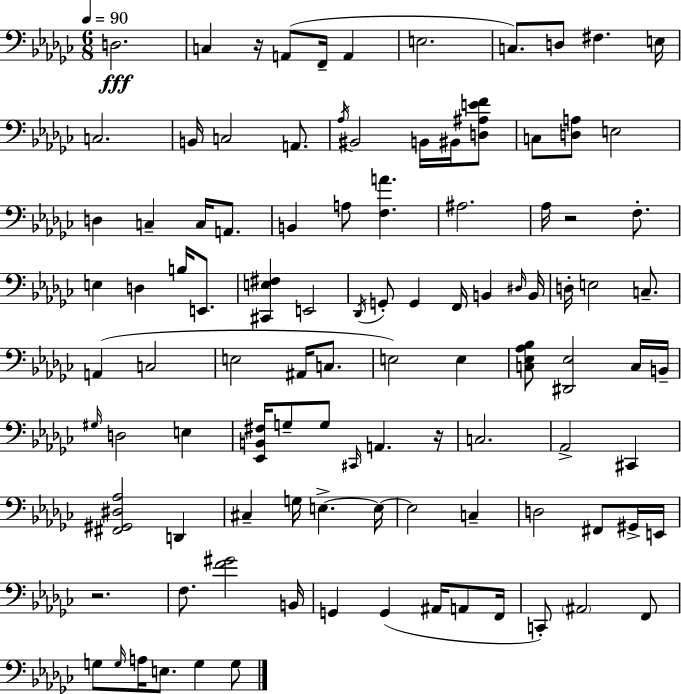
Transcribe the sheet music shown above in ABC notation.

X:1
T:
M:6/8
L:1/8
Q:1/4=90
K:Ebm clef=bass
!fff!=D,6 | =C,2 z/2 (=A,, !tenuto!F,,/2 =A,,2 | =E,6 | =C,3/2) =D, ^F,3 =E,/2 |
=C,6 | =B,,/2 =C,4 =A,,3/2 | {/A,/2} ^B,,4 =B,,/2 ^B,,/2 [=D,^A,=EF] | =C, [=D,=A,] =E,4 |
=D,2 !tenuto!=C,2 =C,/2 =A,,3/2 | =B,,2 =A, [F,=A]3 | ^A,6 | A,/2 z4 .F,3/2 |
=E,2 =D,2 =B,/2 =E,,3/2 | [^C,,=E,^F,]2 =E,,4 | {/D,,/2} .=G,, =G,,2 F,,/2 =B,,2 {^D,/2} =B,,/2 | .=D,/2 =E,4 !tenuto!=C,3/2 |
(=A,,2 =C,4 | =E,4 ^A,,/2 =C,3/2 | =E,4) =E,2 | [=C,E,A,B,] [^D,,E,]4 =C,/2 !tenuto!=B,,/2 |
{^G,/2} =D,4 =E,2 | [E,,=B,,^F,]/2 !tenuto!=G, =G, {^C,,/2} =A,,3 z/2 | =C,6 | !accent!A,,4 ^C,,2 |
[^F,,^G,,^D,A,]4 =D,,2 | !tenuto!^C,2 =G,/2 !accent!=E,3- =E,/2- | =E,4 !tenuto!=C,2 | =D,4 ^F,, !accent!^G,,/2 =E,,/2 |
z6 | F,3/2 [F^G]4 =B,,/2 | =G,,2 (=G,,2 ^A,,/2 =A,, F,,/2 | .=C,,) ^A,,4 F,, |
=G, {=G,/2} =A,/2 =E,3/2 =G,2 =G, |]